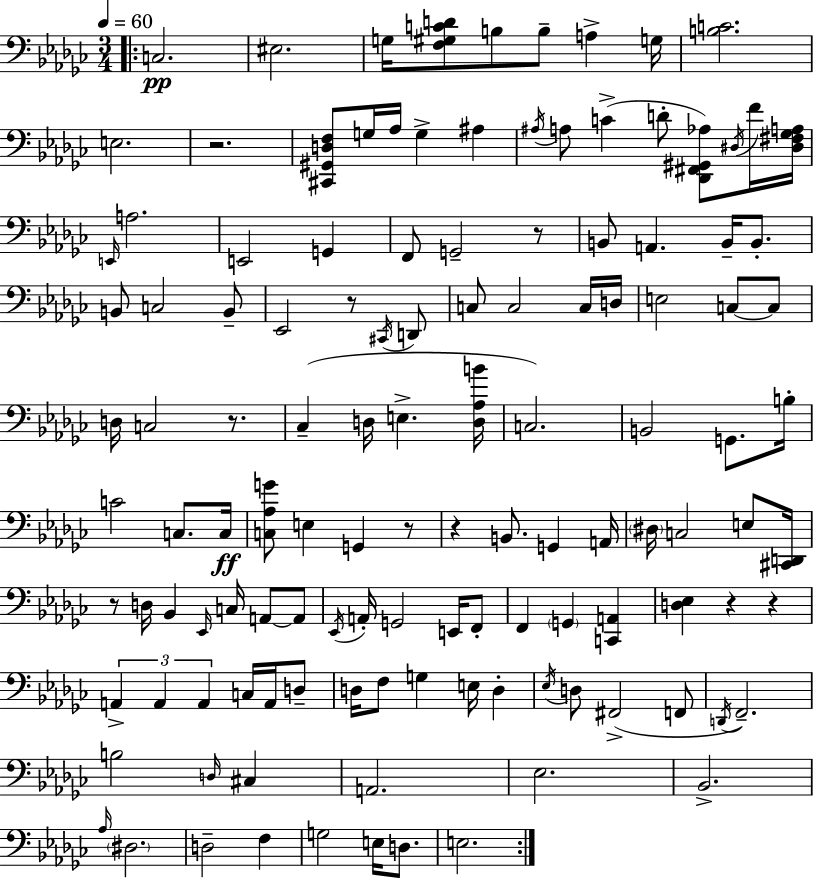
X:1
T:
M:3/4
L:1/8
Q:1/4=60
K:Ebm clef=bass
|: !pp!=C,6 | ^E,6 | =G,/2 [F,^G,=C=D] =B, !tenuto!=B, !accent!=A,2 =G,/2 | [=B,=C]6 |
=E,6 | z6 | [^C,,^G,,=D,F,] =G,/2 A,/2 !accent!=G,2 ^A,2 | {/^A,/2} =A, (!accent!=C2 .=D [_D,,^F,,^G,,_A,]) {/^D,/2} =F/2 [^D,^F,_G,=A,]/2 |
{=E,,/2} =A,6 | =E,,4 =G,,2 | F,, !tenuto!=G,,4 z | =B,, =A,,3 !tenuto!=B,,/2 .=B,,3/2 |
=B,, =C,4 !tenuto!=B,, | E,,4 z {/^C,,/2} =D,, | =C, =C,4 =C,/2 =D,/2 | =E,4 =C,- =C, |
=D,/2 =C,4 z3/2 | (!tenuto!C,2 =D,/2 !accent!=E,3 [=D,A,=B]/2 | =C,6) | =B,,4 =G,,3/2 .=B,/2 |
=C4 =C,3/2 !ff!=C,/2 | [=C,A,=G] =E,2 =G,,2 z | z2 =B,,3/2 =G,,2 =A,,/2 | ^D,/2 =C,4 =E, [^C,,=D,,]/2 |
z =D,/2 B,,2 {E,,/2} =C,/2 =A,,- =A,, | {/E,,/2} .=A,,/2 =G,,4 =E,,/2 .F,, | F,,2 =G,,2 [=C,,=A,,]2 | [=D,E,]2 z2 z2 |
(3!accent!=A,,2 =A,,2 =A,,2 =C,/2 =A,,/2 !tenuto!=D, | =D,/2 F, =G,2 =E,/2 .=D,2 | {/E,/2} =D, (!accent!^F,,4 =F,, | {/=D,,/2} !tenuto!F,,6) |
=B,4 {=D,/2} ^C,2 | =A,,6 | E,6 | !accent!B,,6 |
{A,/2} ^D,6 | !tenuto!=D,4 F,2 | =G,4 =E,/2 =D,3/2 | =E,6 :|